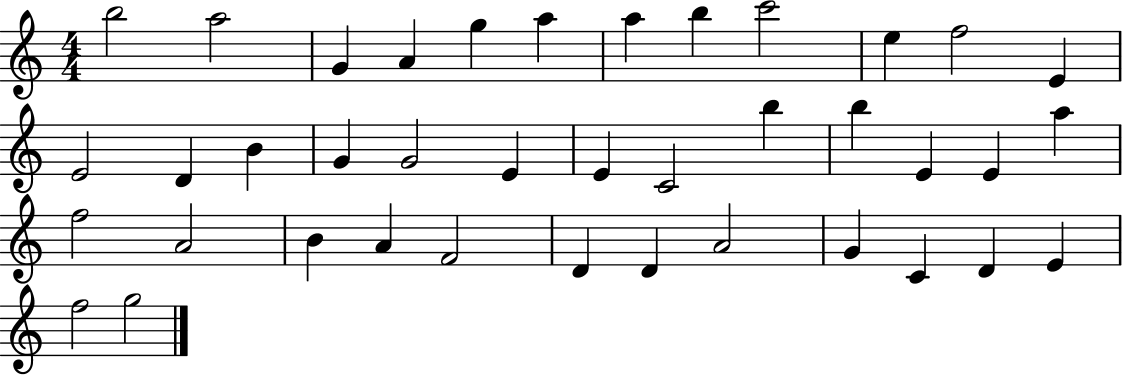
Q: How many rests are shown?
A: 0